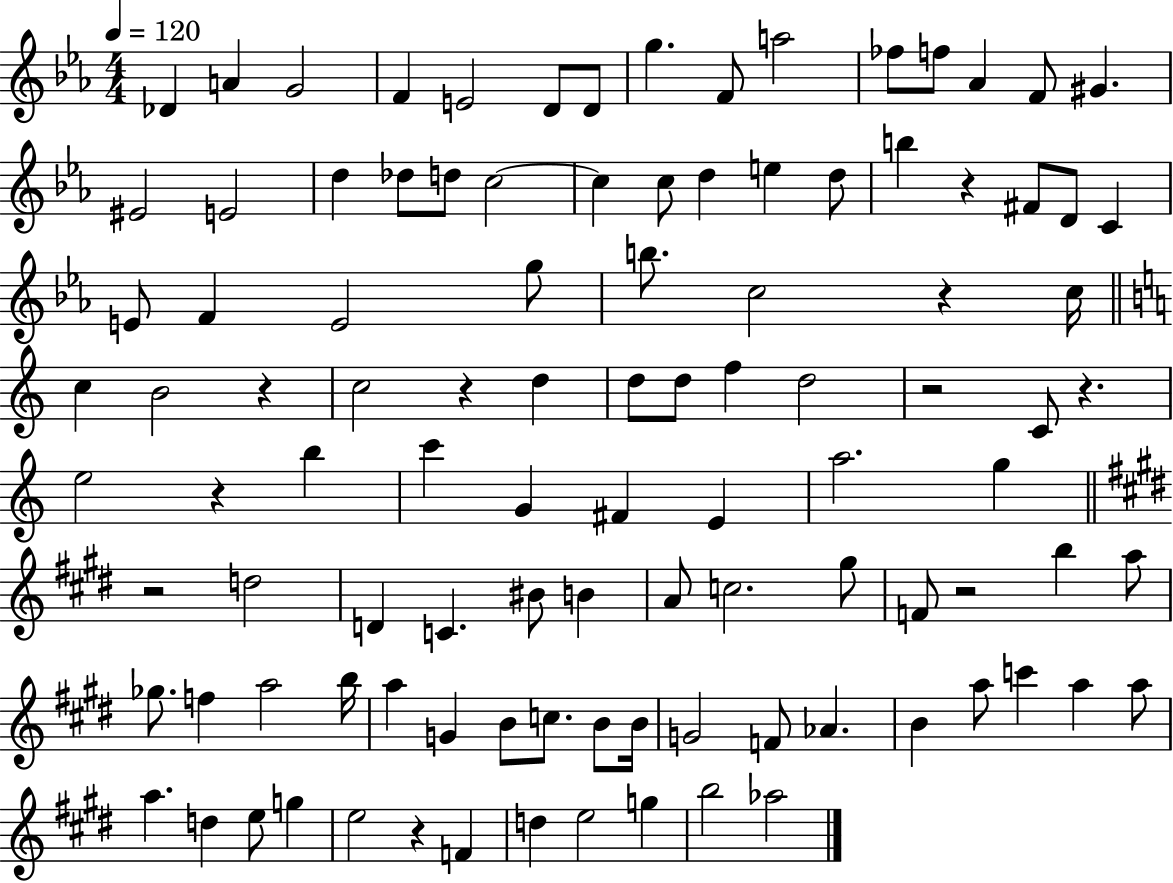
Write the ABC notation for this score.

X:1
T:
M:4/4
L:1/8
Q:1/4=120
K:Eb
_D2 =A2 G4 | F2 =E4 D D | g3 F =a4 | _f =f A2 =F ^G3 |
^E4 =E4 | d2 _d =d c4- | c2 c d2 =e2 d | =b2 z2 ^F D C2 |
=E F2 =E4 g | =b3/2 c4 z2 c/2 ||
K:Am
c2 B4 z2 | c4 z2 d2 | d d f2 d4 | z4 C z3 |
e4 z2 b2 | c'2 G2 ^F2 E2 | a6 g2 ||
K:E
z4 =d4 | =D2 =C3 ^B =B2 | A =c6 g | =F z4 b2 a |
_g3/2 =f2 a4 b/2 | a2 =G2 B =c3/2 B B/2 | =G4 =F _A3 | B2 a =c'2 a2 a |
a3 =d2 e =g2 | e4 z2 =F2 | =d2 e4 =g2 | b4 _a4 |]